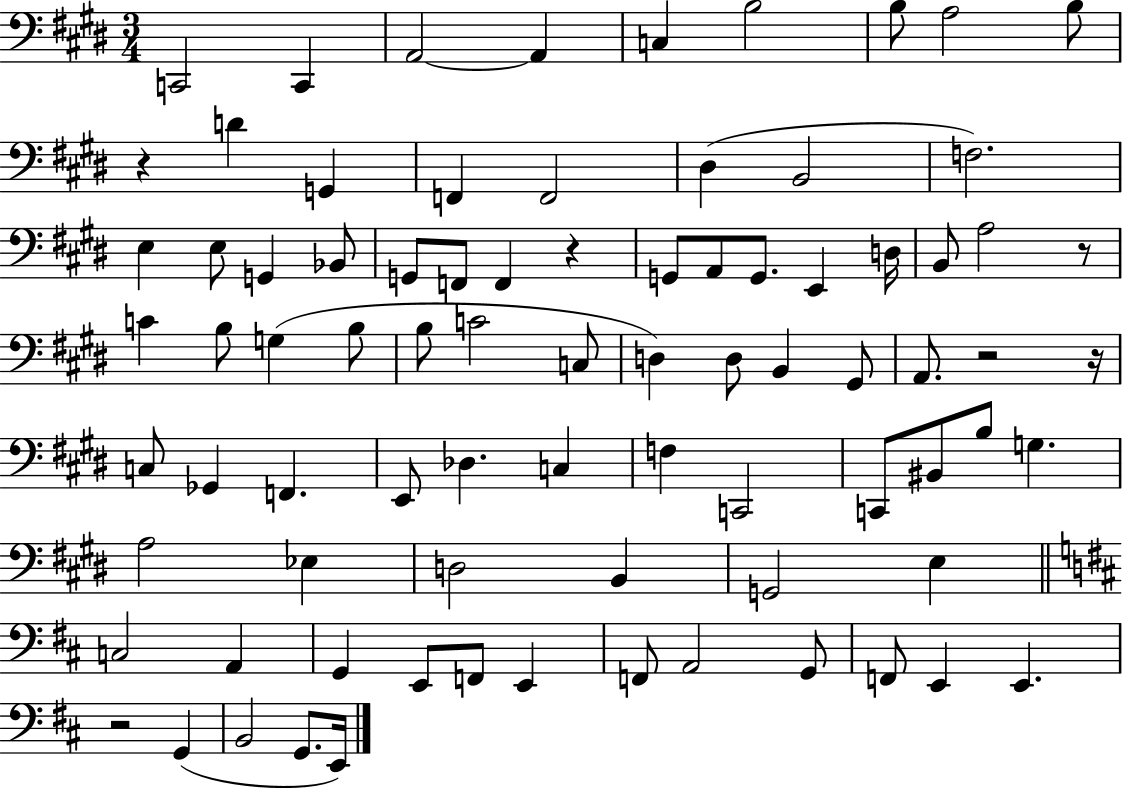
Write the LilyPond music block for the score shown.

{
  \clef bass
  \numericTimeSignature
  \time 3/4
  \key e \major
  c,2 c,4 | a,2~ a,4 | c4 b2 | b8 a2 b8 | \break r4 d'4 g,4 | f,4 f,2 | dis4( b,2 | f2.) | \break e4 e8 g,4 bes,8 | g,8 f,8 f,4 r4 | g,8 a,8 g,8. e,4 d16 | b,8 a2 r8 | \break c'4 b8 g4( b8 | b8 c'2 c8 | d4) d8 b,4 gis,8 | a,8. r2 r16 | \break c8 ges,4 f,4. | e,8 des4. c4 | f4 c,2 | c,8 bis,8 b8 g4. | \break a2 ees4 | d2 b,4 | g,2 e4 | \bar "||" \break \key d \major c2 a,4 | g,4 e,8 f,8 e,4 | f,8 a,2 g,8 | f,8 e,4 e,4. | \break r2 g,4( | b,2 g,8. e,16) | \bar "|."
}